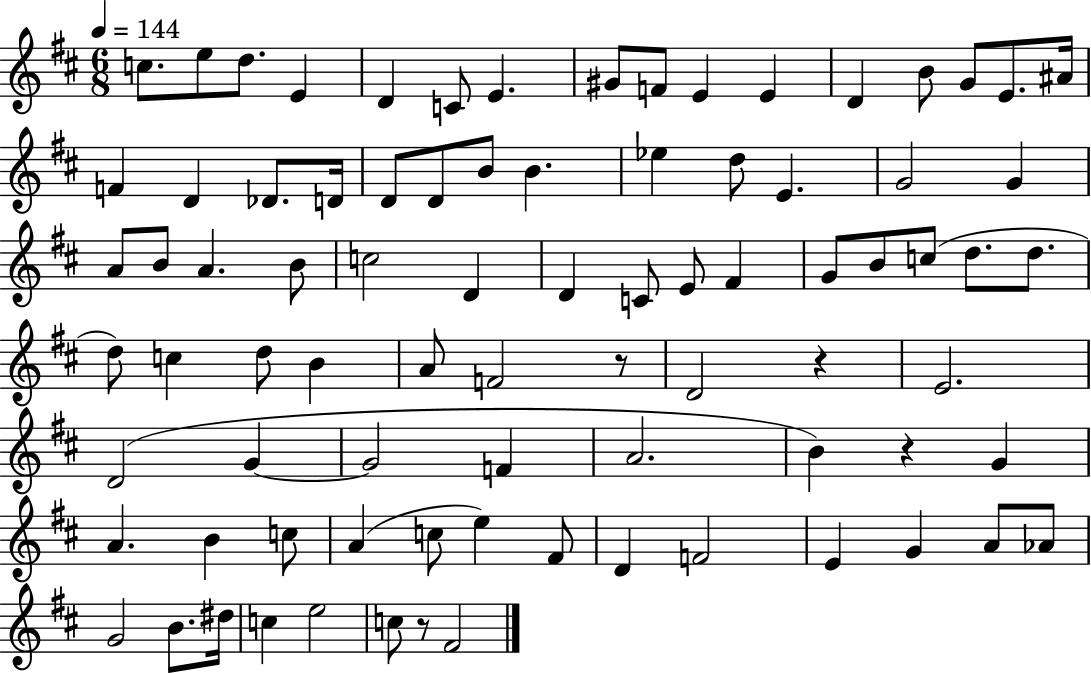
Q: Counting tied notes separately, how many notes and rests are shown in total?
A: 83